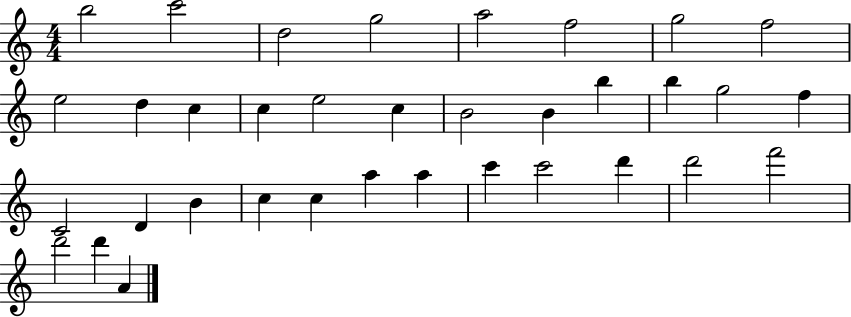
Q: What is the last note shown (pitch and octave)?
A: A4